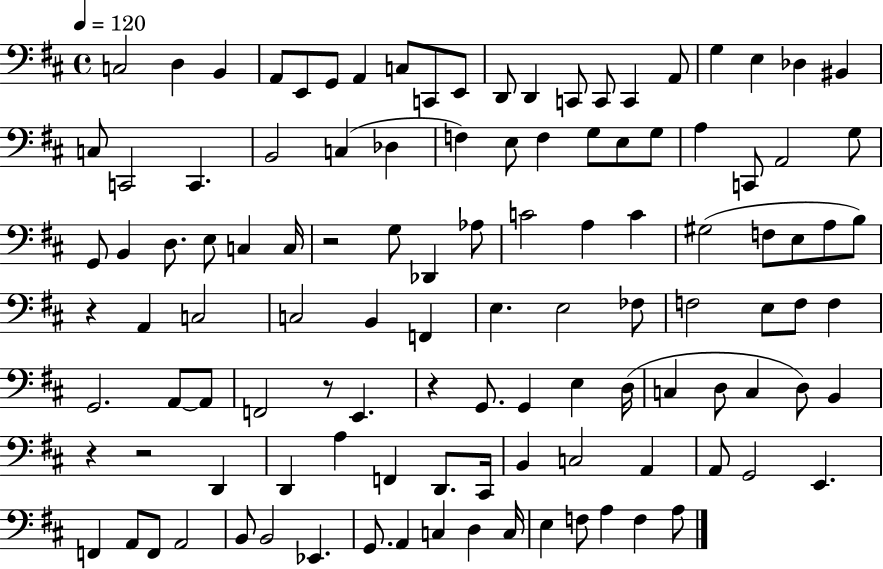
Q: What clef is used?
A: bass